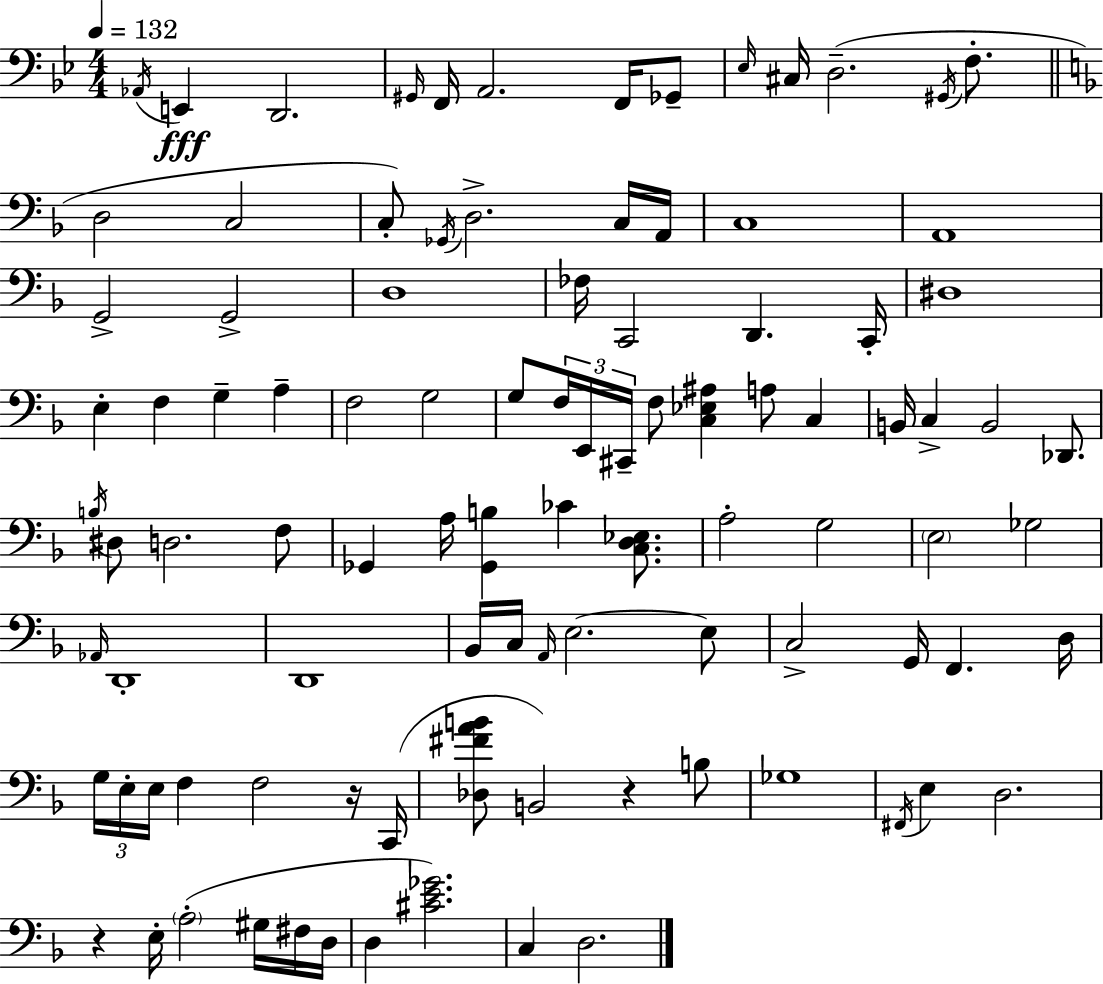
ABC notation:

X:1
T:
M:4/4
L:1/8
Q:1/4=132
K:Bb clef=bass
{/_A,,/2} !fff!=E,,2 D,,6 | {^G,,/2} F,,/2 A,,6 F,,/2 !tenuto!_G,, | {E,/2} ^C,/2 (!tenuto!D,6 {/^G,,/2} .F,3/2 ||
K:F clef=bass
D,4 C,4 | .C,) {/_G,,/2} !accent!D,6 C,/2 A,,/2 | C,8 | A,,8 |
!accent!G,,4 !accent!G,,4 | D,8 | _F,/2 C,,4 D,,3 .C,,/2 | ^D,8 |
.E,2 F,2 !tenuto!G,2 !tenuto!A,2 | F,4 G,4 | G, (3F,/2 E,,/2 !tenuto!^C,,/2 F, [=C,_E,^A,]2 =A, =C,2 | =B,,/2 !accent!C,2 =B,,4 _D,,3/2 |
{/=B,/2} ^D, =D,6 F, | _G,,2 A,/2 [_G,,=B,]2 _C2 [=C,D,_E,]3/2 | .A,4 G,4 | E,4 _G,4 |
{_A,,/2} .D,,8 | D,,8 | B,,/2 C,/2 {A,,/2} E,6- E, | !accent!C,4 G,,/2 F,,3 D,/2 |
(3G,/2 .E,/2 E,/2 F,2 F,4 z/2 (C,,/2 | [_D,^FA=B] =B,,4) z2 =B, | _G,8 | {/^F,,/2} E,2 D,6 |
z2 .E,/2 (.A,4 ^G,/2 ^F,/2 D,/2 | D,2 [^CE_G]6) | C,2 D,6 |]